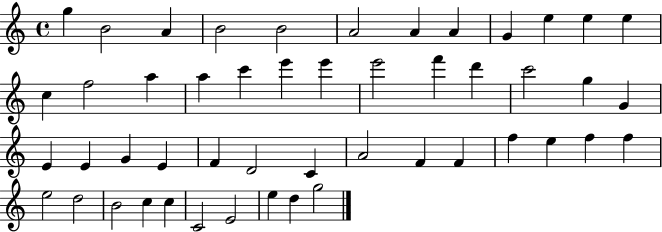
X:1
T:
M:C
L:1/8
K:C
g2 B4 A2 | B4 B4 | A4 A2 A2 | G2 e2 e2 e2 |
c2 f4 a2 | a2 c'2 e'2 e'2 | e'4 f'2 d'2 | c'4 g2 G2 |
E2 E2 G2 E2 | F2 D4 C2 | A4 F2 F2 | f2 e2 f2 f2 |
e4 d4 | B4 c2 c2 | C4 E4 | e2 d2 g4 |]